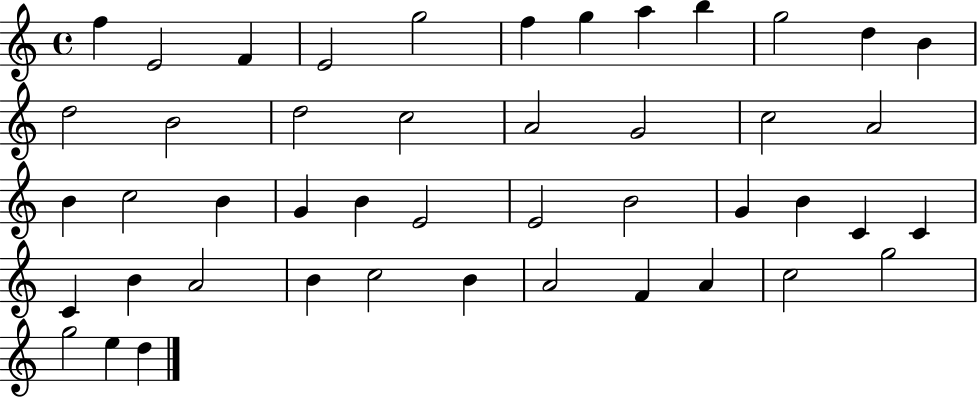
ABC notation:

X:1
T:
M:C
L:1/8
K:C
f2 E4 F2 | E4 g4 | f2 g2 a2 b2 | g4 d2 B2 |
d4 B4 | d4 c4 | A4 G4 | c4 A4 |
B2 c4 B2 | G2 B2 E4 | E4 B4 | G2 B2 C2 C2 |
C2 B2 A4 | B2 c4 B2 | A4 F2 A2 | c4 g4 |
g4 e2 d2 |]